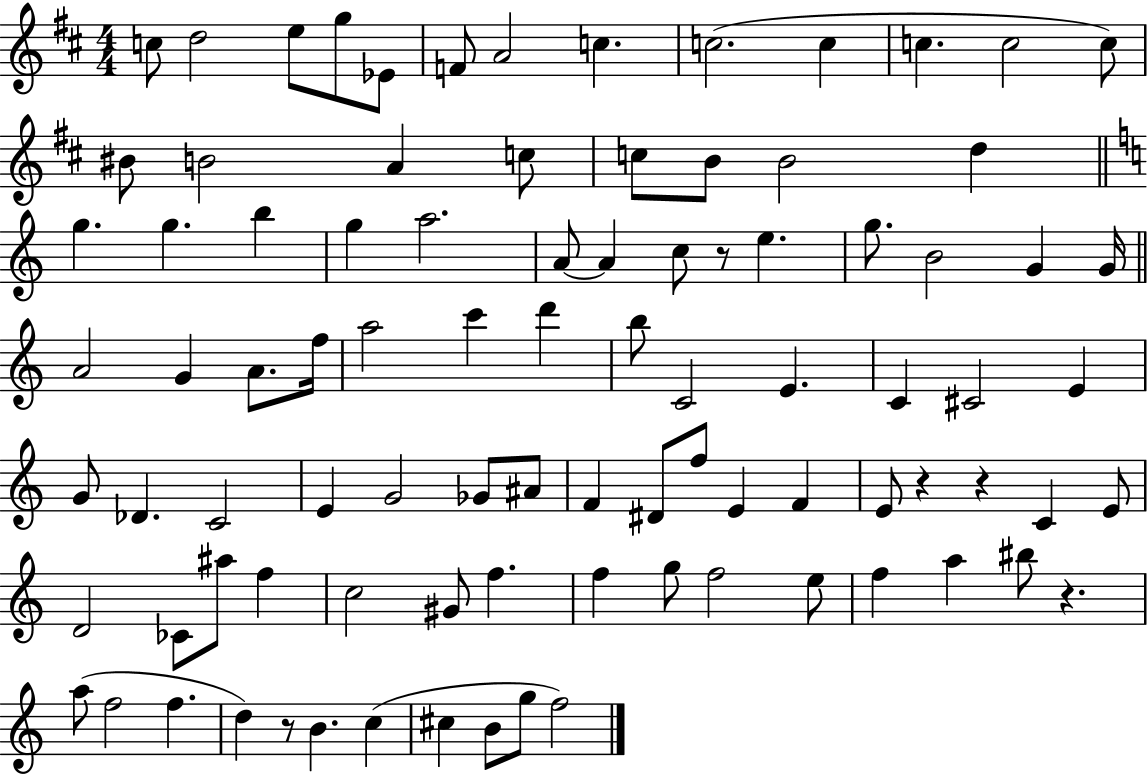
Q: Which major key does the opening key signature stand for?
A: D major